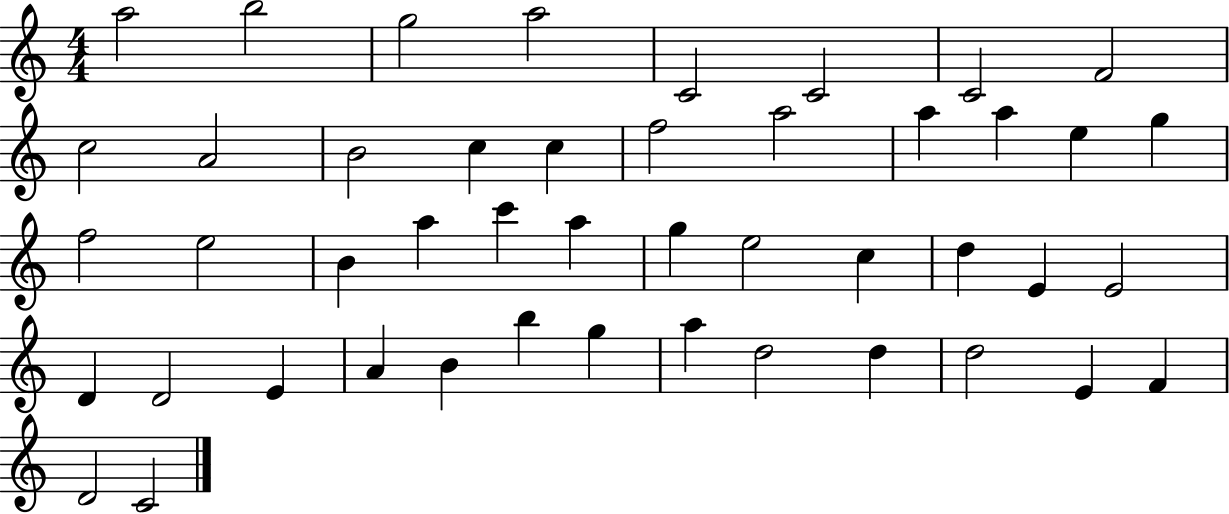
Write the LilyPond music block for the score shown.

{
  \clef treble
  \numericTimeSignature
  \time 4/4
  \key c \major
  a''2 b''2 | g''2 a''2 | c'2 c'2 | c'2 f'2 | \break c''2 a'2 | b'2 c''4 c''4 | f''2 a''2 | a''4 a''4 e''4 g''4 | \break f''2 e''2 | b'4 a''4 c'''4 a''4 | g''4 e''2 c''4 | d''4 e'4 e'2 | \break d'4 d'2 e'4 | a'4 b'4 b''4 g''4 | a''4 d''2 d''4 | d''2 e'4 f'4 | \break d'2 c'2 | \bar "|."
}